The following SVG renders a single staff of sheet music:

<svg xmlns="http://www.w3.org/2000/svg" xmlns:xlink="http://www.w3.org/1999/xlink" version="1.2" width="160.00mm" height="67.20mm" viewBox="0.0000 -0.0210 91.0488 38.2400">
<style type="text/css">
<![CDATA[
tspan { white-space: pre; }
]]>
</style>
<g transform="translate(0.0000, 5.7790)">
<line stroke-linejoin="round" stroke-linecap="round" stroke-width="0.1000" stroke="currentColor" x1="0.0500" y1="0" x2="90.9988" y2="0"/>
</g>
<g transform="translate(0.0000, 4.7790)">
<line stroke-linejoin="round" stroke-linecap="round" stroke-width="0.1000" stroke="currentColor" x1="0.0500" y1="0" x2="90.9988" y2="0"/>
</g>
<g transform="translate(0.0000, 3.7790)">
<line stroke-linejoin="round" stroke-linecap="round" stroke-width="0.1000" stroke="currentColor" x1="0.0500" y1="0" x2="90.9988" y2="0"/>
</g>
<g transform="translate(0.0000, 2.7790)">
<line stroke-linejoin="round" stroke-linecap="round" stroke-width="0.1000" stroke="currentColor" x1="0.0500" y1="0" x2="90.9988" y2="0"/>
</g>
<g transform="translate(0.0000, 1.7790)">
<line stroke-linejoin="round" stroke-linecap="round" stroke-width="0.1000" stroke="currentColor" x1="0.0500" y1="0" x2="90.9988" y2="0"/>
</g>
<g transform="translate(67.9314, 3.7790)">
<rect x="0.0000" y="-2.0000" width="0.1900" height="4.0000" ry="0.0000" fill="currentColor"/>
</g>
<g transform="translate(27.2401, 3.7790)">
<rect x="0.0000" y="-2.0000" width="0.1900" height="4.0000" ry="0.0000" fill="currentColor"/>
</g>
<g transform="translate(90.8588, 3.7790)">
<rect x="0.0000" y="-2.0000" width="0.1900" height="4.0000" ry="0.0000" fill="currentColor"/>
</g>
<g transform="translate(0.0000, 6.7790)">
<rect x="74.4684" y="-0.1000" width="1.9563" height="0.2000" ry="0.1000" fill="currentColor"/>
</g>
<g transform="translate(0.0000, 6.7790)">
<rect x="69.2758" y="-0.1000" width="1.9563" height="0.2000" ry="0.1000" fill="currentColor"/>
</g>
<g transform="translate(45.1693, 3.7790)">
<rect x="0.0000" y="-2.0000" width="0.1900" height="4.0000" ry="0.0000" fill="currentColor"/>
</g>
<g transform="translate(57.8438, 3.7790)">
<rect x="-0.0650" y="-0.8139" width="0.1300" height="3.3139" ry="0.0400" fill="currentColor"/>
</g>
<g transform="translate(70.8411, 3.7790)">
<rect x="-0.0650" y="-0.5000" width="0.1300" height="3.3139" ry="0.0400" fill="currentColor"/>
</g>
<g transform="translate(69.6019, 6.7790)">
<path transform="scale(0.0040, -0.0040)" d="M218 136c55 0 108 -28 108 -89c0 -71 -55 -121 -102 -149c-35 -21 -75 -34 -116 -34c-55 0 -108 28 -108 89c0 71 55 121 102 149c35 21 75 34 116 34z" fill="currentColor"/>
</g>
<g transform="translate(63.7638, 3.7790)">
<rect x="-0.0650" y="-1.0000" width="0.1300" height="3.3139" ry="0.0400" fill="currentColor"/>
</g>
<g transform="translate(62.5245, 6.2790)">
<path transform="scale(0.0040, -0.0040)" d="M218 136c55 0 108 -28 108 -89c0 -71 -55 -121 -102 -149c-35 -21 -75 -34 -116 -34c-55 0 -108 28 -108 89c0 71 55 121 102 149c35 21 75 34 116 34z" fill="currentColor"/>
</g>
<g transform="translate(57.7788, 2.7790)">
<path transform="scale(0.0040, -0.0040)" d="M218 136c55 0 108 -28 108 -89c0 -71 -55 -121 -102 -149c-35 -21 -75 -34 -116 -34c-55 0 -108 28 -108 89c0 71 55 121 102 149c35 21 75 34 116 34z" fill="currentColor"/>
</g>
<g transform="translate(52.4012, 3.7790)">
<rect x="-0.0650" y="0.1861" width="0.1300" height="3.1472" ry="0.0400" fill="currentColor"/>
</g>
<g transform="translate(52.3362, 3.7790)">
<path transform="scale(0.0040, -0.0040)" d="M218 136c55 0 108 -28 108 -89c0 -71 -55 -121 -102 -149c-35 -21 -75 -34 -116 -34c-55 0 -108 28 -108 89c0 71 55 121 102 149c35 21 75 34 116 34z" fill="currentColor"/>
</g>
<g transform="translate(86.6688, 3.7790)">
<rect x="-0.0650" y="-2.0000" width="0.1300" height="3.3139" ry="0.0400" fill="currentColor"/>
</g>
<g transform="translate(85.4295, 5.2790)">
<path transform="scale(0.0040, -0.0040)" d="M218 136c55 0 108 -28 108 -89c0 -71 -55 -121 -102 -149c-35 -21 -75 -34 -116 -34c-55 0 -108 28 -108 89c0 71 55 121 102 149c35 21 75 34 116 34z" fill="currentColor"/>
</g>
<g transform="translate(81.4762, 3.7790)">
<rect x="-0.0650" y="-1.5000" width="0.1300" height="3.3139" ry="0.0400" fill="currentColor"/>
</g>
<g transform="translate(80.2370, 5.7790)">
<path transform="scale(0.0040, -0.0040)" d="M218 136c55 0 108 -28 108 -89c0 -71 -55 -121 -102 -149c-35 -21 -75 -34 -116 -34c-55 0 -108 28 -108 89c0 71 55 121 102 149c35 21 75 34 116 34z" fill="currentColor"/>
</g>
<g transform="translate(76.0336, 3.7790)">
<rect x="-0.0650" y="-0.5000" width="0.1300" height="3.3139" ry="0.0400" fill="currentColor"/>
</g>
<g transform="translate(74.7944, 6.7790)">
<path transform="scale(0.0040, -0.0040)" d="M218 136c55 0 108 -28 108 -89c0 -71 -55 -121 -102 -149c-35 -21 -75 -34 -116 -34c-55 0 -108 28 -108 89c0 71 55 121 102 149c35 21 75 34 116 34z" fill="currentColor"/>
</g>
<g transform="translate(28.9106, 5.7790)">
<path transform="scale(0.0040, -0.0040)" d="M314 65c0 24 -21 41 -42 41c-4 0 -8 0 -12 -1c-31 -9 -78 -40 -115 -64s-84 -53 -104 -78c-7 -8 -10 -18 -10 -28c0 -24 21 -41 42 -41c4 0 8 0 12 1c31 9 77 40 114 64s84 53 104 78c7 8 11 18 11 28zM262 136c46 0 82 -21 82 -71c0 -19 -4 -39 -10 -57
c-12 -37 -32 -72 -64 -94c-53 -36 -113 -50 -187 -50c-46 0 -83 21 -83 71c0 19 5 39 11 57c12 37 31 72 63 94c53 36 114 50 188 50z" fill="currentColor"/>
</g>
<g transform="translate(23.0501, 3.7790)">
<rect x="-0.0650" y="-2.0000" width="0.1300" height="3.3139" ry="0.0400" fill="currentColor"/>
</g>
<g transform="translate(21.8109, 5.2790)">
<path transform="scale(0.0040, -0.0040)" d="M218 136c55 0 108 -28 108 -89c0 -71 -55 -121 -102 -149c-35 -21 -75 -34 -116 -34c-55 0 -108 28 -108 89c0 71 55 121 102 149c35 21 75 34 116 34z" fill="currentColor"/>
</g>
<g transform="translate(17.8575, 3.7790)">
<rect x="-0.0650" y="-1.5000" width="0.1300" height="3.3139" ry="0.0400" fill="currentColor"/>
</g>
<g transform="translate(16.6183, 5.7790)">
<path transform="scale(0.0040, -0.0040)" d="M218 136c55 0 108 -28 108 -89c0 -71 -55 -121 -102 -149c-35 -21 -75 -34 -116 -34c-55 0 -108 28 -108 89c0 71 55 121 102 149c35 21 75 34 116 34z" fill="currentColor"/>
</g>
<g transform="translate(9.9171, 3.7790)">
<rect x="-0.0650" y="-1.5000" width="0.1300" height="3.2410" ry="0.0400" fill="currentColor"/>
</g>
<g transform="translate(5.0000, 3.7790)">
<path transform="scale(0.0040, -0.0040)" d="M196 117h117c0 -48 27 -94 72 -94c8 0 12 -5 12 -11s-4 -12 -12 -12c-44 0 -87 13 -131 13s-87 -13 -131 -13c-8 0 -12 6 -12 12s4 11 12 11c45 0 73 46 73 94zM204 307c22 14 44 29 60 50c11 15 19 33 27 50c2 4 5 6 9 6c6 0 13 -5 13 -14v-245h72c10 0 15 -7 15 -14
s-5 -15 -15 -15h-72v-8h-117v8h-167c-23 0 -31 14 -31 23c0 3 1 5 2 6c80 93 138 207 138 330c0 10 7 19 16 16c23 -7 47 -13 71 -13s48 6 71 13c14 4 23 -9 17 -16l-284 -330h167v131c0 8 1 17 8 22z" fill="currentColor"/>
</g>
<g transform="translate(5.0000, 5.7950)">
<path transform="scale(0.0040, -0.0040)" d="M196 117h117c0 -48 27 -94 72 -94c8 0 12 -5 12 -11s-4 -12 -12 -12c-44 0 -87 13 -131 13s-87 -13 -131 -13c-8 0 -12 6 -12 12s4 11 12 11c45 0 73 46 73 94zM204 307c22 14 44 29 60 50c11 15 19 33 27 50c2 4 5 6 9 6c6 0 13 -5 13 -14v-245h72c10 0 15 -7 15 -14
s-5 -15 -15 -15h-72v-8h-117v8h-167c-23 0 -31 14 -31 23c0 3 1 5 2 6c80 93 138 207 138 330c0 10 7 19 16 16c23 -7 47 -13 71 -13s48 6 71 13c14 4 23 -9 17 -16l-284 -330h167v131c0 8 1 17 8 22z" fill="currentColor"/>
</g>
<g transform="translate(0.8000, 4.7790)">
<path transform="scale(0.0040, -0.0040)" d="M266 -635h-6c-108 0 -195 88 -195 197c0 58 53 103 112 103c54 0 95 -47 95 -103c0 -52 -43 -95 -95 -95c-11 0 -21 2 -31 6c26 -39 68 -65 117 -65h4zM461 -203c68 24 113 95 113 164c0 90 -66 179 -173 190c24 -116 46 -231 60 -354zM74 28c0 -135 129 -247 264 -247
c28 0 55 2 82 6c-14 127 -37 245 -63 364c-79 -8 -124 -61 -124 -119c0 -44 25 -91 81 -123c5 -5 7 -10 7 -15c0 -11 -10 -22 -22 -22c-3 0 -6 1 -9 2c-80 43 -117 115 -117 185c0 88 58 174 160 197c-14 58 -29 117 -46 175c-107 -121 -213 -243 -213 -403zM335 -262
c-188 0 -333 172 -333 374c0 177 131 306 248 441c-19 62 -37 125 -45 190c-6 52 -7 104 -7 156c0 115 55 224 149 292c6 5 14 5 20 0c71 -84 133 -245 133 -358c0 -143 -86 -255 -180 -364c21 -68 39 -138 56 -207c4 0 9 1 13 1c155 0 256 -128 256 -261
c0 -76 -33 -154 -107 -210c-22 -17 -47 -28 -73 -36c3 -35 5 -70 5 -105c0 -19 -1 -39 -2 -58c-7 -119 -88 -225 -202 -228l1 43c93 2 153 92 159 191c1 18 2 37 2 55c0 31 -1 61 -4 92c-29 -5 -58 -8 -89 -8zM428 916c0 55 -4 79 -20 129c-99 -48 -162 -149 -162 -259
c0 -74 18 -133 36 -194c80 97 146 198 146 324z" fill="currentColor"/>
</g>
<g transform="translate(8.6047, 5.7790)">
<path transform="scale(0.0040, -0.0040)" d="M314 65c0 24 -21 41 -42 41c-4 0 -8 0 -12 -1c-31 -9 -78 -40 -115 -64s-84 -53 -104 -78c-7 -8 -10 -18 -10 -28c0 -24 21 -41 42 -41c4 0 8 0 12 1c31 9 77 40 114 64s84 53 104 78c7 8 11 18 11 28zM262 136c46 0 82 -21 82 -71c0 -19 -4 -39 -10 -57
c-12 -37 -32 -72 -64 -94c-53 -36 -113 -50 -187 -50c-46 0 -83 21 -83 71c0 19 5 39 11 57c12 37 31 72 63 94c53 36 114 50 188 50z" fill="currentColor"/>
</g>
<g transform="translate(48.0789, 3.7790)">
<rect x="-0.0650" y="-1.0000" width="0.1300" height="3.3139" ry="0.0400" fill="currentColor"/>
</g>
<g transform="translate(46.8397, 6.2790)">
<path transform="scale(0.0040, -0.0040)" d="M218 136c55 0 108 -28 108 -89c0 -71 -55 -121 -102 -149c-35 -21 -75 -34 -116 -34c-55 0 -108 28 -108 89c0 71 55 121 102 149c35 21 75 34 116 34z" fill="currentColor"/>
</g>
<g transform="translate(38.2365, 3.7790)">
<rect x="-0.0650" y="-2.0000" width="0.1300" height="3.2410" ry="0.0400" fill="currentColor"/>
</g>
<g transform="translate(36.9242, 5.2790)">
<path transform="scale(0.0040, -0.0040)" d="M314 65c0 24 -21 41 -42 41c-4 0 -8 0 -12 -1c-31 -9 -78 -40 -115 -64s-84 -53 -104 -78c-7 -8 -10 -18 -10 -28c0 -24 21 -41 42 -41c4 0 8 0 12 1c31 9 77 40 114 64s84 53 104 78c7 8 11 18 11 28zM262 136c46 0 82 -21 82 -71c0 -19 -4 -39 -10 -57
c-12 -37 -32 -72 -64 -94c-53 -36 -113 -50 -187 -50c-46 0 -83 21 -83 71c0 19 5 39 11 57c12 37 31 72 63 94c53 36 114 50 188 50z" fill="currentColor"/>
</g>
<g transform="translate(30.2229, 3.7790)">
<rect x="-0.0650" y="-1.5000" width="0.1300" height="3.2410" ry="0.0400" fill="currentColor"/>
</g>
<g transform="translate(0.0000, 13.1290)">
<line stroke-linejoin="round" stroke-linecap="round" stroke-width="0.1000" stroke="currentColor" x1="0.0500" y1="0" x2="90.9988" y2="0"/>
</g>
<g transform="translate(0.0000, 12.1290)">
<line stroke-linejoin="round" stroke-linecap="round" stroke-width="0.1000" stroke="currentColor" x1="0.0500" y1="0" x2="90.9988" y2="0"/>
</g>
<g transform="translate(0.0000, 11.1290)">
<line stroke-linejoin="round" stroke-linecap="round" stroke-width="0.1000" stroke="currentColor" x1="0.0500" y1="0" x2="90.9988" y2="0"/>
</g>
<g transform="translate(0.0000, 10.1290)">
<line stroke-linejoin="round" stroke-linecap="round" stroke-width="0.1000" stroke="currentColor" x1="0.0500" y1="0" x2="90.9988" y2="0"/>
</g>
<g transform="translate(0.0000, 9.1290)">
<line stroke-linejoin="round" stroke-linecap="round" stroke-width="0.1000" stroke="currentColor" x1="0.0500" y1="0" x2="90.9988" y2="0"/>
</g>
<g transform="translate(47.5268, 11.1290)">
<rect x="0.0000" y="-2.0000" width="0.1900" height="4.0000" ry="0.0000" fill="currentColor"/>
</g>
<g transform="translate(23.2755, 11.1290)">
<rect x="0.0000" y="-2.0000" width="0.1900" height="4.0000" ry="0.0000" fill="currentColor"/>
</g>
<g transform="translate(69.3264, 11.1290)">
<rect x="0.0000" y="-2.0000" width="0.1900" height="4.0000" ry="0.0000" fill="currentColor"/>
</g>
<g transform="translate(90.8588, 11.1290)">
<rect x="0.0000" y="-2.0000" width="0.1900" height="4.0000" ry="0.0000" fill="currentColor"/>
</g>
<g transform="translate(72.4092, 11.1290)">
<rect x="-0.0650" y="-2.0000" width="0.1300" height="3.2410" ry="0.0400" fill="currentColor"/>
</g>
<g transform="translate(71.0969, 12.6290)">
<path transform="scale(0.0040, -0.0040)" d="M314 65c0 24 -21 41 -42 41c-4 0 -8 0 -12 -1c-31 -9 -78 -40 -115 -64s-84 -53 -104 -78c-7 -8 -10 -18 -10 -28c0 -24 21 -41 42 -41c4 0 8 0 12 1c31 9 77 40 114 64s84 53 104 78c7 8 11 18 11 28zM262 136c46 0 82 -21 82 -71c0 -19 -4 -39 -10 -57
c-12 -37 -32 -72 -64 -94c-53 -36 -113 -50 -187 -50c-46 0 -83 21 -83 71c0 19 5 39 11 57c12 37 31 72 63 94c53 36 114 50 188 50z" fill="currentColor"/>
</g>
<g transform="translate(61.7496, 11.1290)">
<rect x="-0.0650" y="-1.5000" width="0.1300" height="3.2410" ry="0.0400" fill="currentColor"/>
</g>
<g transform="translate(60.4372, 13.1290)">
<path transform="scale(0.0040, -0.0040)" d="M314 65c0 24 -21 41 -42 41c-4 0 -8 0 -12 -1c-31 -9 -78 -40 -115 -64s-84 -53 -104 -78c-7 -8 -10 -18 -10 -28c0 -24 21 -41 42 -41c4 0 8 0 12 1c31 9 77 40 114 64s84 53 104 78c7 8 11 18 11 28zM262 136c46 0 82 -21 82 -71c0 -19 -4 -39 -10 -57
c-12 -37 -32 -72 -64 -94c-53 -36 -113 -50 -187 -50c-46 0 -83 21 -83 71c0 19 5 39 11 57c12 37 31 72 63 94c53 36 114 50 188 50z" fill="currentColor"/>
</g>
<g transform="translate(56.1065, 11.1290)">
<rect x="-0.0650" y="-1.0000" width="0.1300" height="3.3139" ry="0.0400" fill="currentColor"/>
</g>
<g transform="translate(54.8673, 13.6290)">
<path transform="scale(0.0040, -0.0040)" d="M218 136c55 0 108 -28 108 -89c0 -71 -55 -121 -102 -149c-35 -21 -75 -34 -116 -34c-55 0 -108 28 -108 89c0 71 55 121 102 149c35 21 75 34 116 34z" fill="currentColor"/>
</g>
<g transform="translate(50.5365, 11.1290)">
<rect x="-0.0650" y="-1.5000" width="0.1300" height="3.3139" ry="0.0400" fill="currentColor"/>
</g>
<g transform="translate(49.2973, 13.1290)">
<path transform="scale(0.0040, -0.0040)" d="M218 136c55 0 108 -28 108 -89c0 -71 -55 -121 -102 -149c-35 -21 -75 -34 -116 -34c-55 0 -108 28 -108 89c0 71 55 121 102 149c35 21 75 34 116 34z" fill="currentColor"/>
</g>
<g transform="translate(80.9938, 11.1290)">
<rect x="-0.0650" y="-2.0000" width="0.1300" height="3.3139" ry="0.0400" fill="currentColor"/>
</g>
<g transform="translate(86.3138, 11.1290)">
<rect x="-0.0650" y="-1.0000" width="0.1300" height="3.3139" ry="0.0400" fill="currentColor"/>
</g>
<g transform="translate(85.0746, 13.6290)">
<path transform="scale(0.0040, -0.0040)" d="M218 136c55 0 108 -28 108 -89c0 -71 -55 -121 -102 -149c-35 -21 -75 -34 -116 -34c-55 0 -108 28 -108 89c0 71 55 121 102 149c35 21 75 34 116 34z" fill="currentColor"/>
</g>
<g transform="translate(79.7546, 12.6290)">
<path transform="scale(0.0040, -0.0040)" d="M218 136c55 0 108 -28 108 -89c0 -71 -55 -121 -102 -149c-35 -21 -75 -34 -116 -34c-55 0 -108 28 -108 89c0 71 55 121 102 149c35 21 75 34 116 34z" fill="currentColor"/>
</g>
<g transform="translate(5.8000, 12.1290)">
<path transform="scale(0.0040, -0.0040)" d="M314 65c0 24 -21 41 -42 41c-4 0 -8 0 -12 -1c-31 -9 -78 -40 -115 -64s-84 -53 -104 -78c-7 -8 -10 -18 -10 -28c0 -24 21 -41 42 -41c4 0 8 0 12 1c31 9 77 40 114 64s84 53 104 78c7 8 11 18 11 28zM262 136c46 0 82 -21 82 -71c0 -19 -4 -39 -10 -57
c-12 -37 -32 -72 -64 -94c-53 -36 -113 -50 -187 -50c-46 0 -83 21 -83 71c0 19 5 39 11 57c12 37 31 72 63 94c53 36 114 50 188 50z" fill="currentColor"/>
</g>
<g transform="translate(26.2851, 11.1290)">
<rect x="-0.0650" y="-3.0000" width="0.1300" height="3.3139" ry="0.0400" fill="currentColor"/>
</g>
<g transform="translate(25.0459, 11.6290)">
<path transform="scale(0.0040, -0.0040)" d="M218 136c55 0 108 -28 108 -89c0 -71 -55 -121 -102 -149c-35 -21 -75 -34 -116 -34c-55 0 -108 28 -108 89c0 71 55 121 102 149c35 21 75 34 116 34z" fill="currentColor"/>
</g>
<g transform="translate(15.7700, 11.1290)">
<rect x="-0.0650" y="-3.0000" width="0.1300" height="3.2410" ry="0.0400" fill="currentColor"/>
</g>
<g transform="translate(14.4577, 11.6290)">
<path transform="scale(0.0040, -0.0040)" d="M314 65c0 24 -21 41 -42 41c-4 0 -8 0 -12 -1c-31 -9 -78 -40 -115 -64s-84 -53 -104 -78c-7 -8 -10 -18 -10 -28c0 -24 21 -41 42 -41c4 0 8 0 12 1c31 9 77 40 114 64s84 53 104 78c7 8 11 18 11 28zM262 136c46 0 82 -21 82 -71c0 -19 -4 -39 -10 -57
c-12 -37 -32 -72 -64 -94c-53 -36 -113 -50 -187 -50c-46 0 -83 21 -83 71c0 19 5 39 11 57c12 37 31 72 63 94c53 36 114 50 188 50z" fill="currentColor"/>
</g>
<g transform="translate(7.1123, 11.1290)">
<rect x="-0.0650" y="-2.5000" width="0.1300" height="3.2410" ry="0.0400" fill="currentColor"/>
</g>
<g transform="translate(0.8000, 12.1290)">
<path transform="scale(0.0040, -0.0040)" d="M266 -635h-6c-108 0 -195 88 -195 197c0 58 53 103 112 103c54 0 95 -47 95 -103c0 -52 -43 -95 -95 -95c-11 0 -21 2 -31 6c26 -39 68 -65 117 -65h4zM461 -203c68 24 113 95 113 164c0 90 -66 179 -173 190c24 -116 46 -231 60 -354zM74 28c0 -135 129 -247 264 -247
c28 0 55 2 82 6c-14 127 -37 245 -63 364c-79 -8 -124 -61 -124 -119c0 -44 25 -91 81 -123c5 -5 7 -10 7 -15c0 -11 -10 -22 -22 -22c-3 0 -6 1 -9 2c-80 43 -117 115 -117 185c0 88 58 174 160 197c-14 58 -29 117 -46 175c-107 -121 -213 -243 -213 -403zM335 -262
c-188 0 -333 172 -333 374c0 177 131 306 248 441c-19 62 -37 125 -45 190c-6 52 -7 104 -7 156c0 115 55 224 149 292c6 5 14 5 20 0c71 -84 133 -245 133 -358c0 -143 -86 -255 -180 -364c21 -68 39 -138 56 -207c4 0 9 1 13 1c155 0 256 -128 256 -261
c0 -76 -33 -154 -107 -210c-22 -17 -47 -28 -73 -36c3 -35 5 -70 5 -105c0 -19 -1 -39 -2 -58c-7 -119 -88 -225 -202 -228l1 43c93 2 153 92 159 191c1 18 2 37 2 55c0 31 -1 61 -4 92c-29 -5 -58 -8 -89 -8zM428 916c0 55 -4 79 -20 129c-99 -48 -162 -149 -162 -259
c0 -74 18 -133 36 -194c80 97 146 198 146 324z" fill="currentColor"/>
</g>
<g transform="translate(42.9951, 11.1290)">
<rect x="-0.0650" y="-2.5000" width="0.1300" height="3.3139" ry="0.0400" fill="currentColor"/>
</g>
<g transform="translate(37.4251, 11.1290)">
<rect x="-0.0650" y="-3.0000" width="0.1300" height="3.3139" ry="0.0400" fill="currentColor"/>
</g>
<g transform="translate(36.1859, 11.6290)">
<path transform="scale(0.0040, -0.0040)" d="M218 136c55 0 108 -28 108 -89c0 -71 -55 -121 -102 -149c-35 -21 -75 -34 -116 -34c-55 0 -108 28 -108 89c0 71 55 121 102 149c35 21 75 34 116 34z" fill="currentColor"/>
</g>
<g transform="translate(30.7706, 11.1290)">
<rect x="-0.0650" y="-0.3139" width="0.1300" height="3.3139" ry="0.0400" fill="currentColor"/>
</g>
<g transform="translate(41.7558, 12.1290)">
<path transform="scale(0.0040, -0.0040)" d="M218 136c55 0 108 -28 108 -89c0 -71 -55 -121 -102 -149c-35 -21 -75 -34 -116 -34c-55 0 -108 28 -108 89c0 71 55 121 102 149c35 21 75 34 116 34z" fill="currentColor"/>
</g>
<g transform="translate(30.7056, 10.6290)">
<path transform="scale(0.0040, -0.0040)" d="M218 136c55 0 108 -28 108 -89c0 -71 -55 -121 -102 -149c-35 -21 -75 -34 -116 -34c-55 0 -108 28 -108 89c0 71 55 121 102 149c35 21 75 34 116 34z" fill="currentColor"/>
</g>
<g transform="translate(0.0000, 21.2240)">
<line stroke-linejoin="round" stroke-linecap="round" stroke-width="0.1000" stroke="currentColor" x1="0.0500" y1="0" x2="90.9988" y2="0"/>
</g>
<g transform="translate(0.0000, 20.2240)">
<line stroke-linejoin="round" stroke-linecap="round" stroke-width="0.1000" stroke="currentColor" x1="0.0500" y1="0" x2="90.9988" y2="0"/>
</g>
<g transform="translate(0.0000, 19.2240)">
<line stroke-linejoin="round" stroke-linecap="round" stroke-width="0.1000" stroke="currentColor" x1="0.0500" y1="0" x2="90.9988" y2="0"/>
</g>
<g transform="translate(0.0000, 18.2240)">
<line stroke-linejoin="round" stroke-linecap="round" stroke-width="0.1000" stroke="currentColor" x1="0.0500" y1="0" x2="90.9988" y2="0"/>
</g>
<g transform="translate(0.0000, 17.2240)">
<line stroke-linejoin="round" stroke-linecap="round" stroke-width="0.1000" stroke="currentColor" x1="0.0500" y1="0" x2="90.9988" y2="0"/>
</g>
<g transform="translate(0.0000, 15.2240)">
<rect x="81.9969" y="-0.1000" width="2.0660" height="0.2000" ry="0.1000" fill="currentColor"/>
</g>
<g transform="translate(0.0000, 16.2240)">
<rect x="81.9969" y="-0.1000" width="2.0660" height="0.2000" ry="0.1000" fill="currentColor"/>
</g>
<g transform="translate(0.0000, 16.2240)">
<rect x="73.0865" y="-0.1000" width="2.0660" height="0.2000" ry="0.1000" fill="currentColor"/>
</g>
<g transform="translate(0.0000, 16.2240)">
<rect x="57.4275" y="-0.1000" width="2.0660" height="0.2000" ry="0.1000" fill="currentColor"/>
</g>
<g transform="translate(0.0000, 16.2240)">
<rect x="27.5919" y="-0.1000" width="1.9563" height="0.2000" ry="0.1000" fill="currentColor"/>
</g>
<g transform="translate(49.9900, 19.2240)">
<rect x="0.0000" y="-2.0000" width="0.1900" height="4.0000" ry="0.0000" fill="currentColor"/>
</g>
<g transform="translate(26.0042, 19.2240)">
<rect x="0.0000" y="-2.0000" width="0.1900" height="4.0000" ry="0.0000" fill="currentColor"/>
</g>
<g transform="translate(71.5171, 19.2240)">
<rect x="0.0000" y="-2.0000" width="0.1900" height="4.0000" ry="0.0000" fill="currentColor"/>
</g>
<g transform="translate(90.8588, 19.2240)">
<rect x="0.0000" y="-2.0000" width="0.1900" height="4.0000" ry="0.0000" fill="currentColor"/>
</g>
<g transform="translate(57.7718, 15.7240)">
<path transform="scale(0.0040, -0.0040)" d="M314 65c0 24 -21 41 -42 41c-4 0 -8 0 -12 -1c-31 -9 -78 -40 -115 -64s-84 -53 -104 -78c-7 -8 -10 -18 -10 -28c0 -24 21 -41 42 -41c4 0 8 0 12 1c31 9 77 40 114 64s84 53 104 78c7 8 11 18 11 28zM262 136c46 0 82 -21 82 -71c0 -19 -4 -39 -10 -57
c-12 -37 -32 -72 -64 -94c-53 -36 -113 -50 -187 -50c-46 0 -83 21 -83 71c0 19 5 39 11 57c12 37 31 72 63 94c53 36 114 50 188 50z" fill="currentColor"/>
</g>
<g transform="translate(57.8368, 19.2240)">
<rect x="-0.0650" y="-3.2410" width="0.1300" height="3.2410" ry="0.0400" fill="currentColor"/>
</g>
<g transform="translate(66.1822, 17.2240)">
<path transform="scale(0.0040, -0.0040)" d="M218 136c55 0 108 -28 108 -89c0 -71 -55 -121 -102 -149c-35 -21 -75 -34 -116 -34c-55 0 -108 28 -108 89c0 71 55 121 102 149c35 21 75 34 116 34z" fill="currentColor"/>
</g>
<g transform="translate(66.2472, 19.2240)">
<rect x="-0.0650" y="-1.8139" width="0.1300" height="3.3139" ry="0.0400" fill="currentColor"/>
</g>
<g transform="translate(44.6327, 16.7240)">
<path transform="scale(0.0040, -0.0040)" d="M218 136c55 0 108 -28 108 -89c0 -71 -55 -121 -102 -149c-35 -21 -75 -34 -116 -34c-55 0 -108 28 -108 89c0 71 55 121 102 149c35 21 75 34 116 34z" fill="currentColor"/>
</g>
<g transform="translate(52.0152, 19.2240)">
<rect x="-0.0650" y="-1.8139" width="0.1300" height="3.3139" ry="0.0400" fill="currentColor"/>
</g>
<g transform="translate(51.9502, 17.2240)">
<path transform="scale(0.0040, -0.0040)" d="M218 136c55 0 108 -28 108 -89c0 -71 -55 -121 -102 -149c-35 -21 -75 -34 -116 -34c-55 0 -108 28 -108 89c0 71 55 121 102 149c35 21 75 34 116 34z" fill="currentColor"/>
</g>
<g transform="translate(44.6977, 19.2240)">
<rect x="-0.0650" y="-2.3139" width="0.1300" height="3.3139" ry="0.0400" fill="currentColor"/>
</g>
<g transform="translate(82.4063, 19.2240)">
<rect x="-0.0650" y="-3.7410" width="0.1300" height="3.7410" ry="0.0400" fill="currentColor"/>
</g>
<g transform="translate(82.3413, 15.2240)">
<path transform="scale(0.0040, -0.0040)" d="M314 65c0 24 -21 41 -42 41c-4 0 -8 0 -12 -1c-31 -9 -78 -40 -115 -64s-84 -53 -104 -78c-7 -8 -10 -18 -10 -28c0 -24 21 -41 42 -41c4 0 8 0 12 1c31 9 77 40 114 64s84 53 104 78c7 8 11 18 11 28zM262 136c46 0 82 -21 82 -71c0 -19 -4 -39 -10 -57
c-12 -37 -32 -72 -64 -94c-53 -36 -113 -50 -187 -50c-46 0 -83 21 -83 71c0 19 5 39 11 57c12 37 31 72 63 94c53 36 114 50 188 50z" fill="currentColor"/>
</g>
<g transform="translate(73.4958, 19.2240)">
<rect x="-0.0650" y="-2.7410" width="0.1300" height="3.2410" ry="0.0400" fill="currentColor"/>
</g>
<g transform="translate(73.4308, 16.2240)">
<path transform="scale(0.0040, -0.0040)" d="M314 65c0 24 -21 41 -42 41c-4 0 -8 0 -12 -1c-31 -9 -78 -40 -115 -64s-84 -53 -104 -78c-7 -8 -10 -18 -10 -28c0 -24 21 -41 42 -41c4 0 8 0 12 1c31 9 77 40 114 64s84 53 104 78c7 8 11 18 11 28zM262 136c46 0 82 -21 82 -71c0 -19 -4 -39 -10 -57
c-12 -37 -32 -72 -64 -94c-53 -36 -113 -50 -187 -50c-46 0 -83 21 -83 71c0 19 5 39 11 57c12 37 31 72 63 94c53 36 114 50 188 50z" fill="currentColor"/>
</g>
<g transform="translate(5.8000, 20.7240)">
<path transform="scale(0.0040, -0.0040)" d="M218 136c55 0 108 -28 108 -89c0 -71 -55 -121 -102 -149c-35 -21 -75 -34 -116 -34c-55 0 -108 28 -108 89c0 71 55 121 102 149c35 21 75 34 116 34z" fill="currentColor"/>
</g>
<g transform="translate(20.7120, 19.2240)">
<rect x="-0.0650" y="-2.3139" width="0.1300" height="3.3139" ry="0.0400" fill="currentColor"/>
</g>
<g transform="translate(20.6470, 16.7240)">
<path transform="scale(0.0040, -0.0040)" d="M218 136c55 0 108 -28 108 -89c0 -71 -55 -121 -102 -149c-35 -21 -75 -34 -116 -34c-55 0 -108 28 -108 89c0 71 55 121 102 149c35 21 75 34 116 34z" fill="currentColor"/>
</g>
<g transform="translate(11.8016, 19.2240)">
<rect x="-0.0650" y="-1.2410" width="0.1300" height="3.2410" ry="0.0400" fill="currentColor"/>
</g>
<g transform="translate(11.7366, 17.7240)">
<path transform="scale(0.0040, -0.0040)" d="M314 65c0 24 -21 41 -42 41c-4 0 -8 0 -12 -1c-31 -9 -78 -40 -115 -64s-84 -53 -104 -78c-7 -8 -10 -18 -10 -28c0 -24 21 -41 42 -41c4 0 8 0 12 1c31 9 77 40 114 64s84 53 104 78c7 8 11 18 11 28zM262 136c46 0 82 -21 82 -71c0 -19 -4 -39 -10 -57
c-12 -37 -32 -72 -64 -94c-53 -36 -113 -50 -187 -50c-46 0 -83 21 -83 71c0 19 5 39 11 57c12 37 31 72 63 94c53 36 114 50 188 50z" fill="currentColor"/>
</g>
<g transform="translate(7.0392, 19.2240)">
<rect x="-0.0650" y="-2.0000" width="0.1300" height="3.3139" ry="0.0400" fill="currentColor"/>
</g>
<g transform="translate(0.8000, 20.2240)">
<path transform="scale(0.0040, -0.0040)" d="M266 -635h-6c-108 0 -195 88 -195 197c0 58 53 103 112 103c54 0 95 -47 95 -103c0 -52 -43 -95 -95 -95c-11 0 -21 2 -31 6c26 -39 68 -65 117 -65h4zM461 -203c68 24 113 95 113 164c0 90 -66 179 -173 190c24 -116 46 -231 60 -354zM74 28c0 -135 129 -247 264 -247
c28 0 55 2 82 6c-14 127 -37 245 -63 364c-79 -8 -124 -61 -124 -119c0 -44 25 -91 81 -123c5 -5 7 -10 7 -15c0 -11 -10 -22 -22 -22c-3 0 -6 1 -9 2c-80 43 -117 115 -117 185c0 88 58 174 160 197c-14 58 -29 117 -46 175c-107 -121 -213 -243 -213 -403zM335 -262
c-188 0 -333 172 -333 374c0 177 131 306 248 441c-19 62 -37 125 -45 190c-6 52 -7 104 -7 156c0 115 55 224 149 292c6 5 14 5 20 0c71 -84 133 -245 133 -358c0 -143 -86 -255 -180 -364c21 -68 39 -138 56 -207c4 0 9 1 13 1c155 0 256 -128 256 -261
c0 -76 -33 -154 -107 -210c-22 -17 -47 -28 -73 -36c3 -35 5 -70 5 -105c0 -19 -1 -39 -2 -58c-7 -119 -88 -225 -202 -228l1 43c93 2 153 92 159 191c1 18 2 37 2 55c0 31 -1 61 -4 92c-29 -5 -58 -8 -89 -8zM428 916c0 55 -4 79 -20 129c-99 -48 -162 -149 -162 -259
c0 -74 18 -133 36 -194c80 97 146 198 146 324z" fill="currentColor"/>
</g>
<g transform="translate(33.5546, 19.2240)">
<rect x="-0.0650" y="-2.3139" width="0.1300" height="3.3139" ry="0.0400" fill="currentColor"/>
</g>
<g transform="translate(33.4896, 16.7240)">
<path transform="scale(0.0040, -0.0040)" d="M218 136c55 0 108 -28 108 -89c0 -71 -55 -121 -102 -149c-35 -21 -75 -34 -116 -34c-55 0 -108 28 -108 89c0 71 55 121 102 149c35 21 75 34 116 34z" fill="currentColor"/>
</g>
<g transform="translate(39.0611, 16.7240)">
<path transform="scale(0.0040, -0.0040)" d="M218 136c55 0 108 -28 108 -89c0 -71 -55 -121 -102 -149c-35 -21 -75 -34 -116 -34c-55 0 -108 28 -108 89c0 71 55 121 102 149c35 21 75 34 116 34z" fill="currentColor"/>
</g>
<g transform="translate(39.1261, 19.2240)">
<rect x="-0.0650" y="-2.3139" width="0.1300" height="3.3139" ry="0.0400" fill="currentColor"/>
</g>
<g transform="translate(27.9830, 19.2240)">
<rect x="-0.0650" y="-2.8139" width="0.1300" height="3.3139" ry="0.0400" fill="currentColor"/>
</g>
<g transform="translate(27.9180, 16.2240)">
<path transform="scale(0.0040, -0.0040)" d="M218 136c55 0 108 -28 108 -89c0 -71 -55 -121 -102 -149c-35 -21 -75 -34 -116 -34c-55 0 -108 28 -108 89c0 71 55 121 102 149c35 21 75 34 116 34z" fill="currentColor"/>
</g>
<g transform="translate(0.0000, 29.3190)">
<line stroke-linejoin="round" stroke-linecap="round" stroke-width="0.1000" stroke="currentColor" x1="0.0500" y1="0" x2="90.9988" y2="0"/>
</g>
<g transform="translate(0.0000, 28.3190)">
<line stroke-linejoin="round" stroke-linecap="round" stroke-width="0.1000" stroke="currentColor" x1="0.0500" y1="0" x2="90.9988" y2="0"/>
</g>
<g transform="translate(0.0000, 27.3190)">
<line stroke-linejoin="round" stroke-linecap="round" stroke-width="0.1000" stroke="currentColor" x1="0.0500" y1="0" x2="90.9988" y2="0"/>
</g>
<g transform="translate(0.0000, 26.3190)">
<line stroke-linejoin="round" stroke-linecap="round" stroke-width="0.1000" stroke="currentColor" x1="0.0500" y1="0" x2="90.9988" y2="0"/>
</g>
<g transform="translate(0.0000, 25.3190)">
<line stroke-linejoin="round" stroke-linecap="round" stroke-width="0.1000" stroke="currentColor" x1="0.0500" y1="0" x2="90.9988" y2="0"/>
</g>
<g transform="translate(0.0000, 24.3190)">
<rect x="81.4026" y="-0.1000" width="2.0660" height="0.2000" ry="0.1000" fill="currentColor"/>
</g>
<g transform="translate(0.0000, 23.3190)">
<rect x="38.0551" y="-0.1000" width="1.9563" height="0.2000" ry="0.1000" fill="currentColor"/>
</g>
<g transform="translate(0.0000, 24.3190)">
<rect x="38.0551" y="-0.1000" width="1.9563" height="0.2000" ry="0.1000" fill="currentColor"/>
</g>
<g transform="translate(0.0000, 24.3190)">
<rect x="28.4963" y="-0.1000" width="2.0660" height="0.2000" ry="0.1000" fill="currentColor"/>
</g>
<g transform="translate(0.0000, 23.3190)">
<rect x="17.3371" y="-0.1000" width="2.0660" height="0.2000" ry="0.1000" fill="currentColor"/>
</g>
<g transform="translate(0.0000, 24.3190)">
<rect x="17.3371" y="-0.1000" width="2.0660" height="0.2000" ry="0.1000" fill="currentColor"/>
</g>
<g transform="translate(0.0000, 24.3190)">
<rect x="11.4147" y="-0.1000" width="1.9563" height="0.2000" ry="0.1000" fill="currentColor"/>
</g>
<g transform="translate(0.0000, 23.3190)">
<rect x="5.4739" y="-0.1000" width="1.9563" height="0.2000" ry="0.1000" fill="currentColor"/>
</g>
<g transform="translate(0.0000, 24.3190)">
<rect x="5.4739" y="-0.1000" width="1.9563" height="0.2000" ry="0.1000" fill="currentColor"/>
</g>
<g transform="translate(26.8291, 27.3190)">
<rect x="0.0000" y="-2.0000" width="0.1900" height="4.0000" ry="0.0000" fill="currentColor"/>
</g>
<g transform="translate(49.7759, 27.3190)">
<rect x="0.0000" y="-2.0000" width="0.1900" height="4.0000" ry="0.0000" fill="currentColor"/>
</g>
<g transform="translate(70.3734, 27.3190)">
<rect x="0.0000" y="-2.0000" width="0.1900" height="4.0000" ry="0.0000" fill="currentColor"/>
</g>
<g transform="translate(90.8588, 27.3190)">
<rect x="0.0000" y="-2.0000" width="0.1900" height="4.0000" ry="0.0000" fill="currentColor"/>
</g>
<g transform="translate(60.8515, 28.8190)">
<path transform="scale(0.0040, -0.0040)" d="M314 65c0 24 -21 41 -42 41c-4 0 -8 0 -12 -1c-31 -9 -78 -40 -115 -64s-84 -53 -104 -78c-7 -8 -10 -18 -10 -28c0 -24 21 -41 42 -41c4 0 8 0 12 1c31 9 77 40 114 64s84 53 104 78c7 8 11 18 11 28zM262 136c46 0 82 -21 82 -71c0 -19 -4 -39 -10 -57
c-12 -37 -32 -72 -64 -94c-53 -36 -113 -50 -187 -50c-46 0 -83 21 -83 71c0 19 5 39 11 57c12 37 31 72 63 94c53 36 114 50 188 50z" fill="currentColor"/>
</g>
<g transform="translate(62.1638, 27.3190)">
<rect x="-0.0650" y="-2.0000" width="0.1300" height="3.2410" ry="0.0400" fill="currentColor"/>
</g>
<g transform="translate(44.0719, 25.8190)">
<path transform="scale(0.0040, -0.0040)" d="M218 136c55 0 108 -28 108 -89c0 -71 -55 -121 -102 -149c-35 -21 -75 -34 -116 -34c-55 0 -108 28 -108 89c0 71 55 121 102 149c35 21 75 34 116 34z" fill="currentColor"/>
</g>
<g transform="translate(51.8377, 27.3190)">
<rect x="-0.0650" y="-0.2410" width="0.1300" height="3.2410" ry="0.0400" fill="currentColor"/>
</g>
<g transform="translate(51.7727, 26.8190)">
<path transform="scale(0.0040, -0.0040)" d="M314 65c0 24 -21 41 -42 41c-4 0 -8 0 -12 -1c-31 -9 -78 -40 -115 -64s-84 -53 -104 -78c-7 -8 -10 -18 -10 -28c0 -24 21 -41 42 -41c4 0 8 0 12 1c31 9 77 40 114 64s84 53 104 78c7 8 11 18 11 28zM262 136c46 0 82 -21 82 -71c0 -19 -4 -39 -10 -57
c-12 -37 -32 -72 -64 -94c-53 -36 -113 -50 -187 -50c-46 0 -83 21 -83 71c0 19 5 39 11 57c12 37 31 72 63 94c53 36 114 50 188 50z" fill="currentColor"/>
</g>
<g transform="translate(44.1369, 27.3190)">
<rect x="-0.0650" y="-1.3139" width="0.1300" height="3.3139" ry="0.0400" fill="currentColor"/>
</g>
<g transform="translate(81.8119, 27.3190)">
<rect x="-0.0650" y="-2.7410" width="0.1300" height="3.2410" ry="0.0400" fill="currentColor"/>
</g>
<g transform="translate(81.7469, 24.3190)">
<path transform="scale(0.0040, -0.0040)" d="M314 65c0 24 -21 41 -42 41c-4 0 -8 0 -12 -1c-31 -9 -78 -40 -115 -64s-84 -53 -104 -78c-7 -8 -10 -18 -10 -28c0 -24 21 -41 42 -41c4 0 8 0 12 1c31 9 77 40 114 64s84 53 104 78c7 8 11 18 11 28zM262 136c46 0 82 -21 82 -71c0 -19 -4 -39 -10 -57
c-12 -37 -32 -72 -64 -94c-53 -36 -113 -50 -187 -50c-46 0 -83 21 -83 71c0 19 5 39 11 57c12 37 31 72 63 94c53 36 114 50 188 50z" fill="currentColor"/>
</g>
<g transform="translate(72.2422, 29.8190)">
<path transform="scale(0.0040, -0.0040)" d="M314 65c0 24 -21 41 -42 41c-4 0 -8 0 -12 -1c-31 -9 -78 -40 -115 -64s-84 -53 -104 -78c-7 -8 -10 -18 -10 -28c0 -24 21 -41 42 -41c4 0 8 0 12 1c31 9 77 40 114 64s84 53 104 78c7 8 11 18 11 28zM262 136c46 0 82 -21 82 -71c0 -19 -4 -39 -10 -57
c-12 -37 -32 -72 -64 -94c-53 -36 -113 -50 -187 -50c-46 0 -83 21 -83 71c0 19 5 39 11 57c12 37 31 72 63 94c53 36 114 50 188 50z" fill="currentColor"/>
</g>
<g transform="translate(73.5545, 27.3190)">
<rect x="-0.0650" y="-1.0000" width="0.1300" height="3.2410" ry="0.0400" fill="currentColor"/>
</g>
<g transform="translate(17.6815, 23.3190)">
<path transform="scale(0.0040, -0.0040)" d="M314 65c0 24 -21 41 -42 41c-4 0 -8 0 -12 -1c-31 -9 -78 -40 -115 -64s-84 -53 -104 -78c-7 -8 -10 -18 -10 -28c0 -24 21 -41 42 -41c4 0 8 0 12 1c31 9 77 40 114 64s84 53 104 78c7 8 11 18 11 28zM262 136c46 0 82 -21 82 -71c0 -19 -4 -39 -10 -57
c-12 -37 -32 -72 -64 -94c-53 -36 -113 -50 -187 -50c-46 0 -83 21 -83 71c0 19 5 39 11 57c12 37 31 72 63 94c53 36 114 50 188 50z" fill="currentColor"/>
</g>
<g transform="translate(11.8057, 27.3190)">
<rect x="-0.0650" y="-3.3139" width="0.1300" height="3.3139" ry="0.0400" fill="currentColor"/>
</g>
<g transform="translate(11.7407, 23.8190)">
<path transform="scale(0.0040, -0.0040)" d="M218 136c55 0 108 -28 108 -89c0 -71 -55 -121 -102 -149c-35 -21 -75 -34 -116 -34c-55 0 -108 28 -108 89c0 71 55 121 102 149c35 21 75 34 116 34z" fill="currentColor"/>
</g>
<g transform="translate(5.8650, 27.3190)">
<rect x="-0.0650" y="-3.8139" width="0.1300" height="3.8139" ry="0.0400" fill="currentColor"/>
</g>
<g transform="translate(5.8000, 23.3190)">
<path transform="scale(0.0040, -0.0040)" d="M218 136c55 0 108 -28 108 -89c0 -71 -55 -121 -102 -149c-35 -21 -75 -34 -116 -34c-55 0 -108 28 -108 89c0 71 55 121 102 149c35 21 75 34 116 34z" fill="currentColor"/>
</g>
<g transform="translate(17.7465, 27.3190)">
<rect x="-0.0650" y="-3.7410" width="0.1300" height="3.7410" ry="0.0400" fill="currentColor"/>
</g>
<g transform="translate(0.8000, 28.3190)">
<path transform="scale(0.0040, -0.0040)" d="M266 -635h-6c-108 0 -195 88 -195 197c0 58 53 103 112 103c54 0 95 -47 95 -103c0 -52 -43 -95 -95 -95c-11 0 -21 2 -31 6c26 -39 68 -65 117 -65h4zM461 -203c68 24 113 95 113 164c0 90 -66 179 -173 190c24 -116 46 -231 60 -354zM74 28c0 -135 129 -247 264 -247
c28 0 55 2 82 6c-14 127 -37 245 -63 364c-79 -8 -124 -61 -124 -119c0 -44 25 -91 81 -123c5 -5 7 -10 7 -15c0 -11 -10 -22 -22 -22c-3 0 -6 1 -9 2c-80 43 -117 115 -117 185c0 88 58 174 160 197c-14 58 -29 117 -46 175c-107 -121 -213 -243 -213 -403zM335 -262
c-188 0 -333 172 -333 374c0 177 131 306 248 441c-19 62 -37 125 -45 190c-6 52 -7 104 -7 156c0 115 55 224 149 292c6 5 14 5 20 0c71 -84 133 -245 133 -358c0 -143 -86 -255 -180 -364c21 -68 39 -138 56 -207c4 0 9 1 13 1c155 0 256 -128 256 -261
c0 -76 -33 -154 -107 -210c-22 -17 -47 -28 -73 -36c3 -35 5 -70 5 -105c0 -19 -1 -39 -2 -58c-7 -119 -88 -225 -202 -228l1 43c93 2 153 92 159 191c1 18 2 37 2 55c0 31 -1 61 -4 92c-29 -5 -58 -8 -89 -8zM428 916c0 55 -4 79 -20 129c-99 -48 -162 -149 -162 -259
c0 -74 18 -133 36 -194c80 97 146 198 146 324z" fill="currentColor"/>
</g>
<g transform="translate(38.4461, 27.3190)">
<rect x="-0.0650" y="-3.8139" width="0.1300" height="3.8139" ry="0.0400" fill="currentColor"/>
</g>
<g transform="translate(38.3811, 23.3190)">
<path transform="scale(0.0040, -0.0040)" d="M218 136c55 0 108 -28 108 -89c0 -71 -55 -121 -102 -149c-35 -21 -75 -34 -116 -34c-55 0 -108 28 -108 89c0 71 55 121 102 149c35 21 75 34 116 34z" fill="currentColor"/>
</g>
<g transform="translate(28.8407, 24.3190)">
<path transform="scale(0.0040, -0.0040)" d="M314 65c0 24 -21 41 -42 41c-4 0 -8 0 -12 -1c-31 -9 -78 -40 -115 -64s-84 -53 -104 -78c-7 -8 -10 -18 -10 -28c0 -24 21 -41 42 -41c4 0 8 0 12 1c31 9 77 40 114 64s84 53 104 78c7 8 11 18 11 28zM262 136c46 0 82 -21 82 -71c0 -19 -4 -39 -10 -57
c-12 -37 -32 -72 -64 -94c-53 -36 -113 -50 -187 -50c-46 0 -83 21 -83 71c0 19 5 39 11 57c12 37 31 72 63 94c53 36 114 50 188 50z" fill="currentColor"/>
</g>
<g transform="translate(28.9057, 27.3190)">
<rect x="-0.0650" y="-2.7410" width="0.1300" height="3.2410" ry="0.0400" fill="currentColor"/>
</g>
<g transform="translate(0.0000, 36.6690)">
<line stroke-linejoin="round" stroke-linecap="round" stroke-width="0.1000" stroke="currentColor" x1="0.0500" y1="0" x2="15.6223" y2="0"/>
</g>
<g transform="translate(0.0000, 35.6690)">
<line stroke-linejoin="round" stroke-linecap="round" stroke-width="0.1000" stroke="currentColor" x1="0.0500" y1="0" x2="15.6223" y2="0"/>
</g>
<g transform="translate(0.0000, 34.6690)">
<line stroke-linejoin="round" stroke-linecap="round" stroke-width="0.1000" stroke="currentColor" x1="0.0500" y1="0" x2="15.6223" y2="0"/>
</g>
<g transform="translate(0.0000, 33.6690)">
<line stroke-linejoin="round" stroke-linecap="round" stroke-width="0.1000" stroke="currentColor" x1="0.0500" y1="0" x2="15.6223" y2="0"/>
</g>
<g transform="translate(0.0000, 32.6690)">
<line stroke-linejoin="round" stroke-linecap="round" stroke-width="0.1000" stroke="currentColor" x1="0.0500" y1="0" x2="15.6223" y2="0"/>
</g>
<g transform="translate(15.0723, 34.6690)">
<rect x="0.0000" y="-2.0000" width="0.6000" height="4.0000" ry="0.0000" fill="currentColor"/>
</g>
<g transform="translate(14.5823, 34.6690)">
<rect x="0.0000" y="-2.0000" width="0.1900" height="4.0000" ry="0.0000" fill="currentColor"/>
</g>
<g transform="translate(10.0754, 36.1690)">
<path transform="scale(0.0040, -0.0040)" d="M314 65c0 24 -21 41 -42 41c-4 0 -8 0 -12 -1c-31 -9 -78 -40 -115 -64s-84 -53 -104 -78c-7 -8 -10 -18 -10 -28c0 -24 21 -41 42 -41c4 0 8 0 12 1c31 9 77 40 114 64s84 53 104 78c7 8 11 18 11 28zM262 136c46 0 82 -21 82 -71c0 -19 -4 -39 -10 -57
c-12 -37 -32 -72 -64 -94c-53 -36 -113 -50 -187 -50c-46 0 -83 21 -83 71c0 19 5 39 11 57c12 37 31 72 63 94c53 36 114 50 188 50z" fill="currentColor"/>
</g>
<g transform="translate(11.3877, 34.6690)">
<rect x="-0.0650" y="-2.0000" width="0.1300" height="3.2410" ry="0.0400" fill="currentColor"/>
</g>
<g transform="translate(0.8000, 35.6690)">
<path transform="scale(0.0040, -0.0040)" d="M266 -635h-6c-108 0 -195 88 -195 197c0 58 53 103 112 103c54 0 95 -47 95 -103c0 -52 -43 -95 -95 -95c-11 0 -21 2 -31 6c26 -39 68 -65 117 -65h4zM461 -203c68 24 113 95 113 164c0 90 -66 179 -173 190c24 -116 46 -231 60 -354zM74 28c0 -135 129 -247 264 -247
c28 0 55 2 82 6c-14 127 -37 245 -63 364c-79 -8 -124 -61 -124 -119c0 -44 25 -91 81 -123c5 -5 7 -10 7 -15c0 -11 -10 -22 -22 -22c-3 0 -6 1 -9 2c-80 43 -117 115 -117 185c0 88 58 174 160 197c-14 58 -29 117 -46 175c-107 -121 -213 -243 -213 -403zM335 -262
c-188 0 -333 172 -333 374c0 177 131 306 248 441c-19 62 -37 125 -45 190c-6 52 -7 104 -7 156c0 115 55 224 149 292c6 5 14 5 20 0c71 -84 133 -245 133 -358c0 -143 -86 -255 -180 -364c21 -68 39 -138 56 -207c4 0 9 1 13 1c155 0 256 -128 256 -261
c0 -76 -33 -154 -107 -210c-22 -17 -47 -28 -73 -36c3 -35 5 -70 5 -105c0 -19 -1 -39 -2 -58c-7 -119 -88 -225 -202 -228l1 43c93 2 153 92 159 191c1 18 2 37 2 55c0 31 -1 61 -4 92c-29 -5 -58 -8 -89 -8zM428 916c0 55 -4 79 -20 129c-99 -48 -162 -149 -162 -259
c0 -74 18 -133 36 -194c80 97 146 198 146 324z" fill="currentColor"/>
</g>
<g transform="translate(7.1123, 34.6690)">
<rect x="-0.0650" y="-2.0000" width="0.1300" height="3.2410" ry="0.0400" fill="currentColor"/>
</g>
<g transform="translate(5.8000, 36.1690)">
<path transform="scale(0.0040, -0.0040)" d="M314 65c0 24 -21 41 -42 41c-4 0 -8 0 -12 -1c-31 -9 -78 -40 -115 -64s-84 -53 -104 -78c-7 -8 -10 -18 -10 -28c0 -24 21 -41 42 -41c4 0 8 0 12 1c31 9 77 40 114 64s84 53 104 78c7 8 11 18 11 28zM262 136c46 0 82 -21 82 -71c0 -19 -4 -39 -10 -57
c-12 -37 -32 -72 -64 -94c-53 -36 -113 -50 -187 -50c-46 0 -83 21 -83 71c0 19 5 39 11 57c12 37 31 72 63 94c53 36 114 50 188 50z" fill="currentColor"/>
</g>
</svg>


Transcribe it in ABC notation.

X:1
T:
M:4/4
L:1/8
K:C
E4 E2 F2 | E4 F4 | D2 B2 d2 D2 | C2 C2 E2 F2 |
G4 A4 | A2 c2 A2 G2 | E2 D2 E4 | F4 F2 D2 |
F2 e4 g2 | a2 g2 g2 g2 | f2 b4 f2 | a4 c'4 |
c'2 b2 c'4 | a4 c'2 e2 | c4 F4 | D4 a4 |
F4 F4 |]